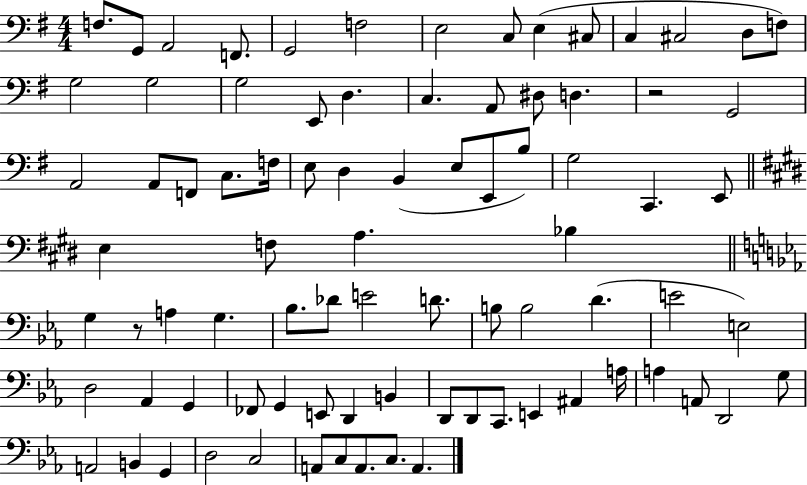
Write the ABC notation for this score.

X:1
T:
M:4/4
L:1/8
K:G clef=bass
=F,3/2 G,, A,,4 =F,,3/2 | G,,4 =F,4 | E,4 C, (E,2 ^C, | C,2 ^C,4 D, =F,) |
G,4 G,4 | G,4 E,, D,3 | C,3 A,, ^D, =D,3 | z4 G,,4 |
A,,4 A,, =F,, C,3/2 =F,/2 | E, D,2 (B,,2 E, E,, B,) | G,4 C,,3 E,, ||
K:E clef=bass
E,2 =F, A,3 _B,2 ||
K:Eb clef=bass
G,2 z =A,2 G,3 | B,3/2 _D =E4 =D3/2 | =B, =B,4 (D3 | =E4 =E,4) |
D,4 A,,2 G,,2 | _F,, G,,2 =E,, D,,2 =B,,2 | D,, D,, C,,3/2 =E,,2 ^A,,2 =A,/2 | =A,2 =A,, D,,4 G, |
=A,,4 =B,,2 G,,2 | D,4 C,4 | =A,, C, =A,,3/2 C,3/2 =A,,3 |]